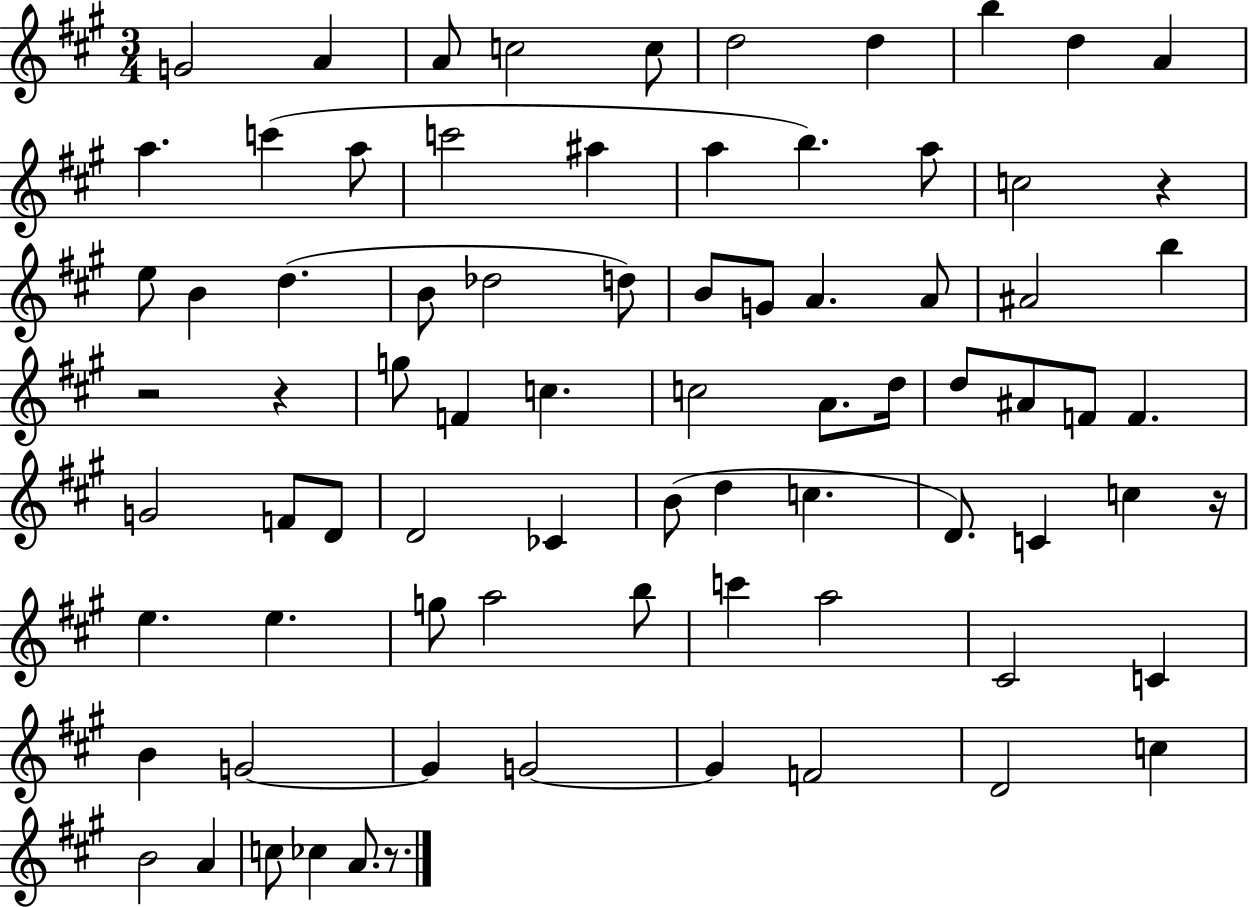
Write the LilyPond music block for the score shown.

{
  \clef treble
  \numericTimeSignature
  \time 3/4
  \key a \major
  g'2 a'4 | a'8 c''2 c''8 | d''2 d''4 | b''4 d''4 a'4 | \break a''4. c'''4( a''8 | c'''2 ais''4 | a''4 b''4.) a''8 | c''2 r4 | \break e''8 b'4 d''4.( | b'8 des''2 d''8) | b'8 g'8 a'4. a'8 | ais'2 b''4 | \break r2 r4 | g''8 f'4 c''4. | c''2 a'8. d''16 | d''8 ais'8 f'8 f'4. | \break g'2 f'8 d'8 | d'2 ces'4 | b'8( d''4 c''4. | d'8.) c'4 c''4 r16 | \break e''4. e''4. | g''8 a''2 b''8 | c'''4 a''2 | cis'2 c'4 | \break b'4 g'2~ | g'4 g'2~ | g'4 f'2 | d'2 c''4 | \break b'2 a'4 | c''8 ces''4 a'8. r8. | \bar "|."
}